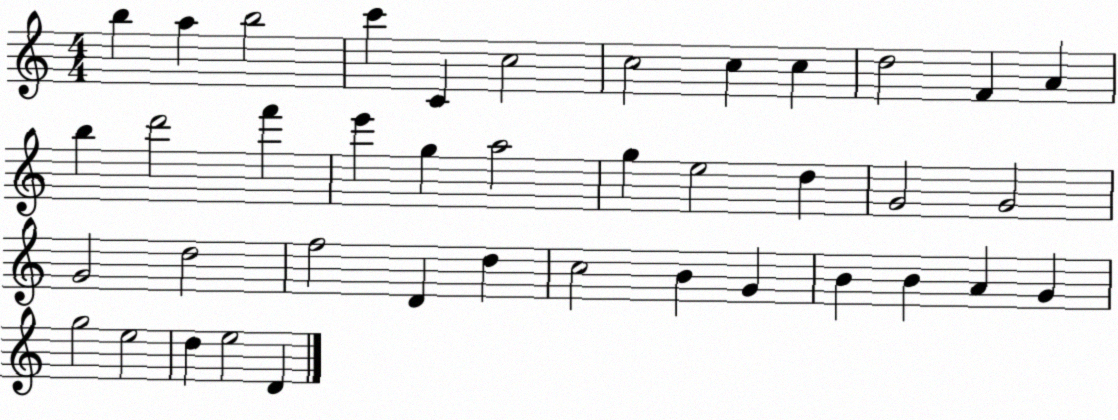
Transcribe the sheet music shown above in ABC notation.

X:1
T:
M:4/4
L:1/8
K:C
b2 a2 b4 | c'2 C2 c4 | c4 c2 c2 | d4 F2 A2 |
b2 d'4 f'2 | e'2 g2 a4 | g2 e4 d2 | G4 G4 |
G4 d4 | f4 D2 d2 | c4 B2 G2 | B2 B2 A2 G2 |
g4 e4 | d2 e4 D2 |]